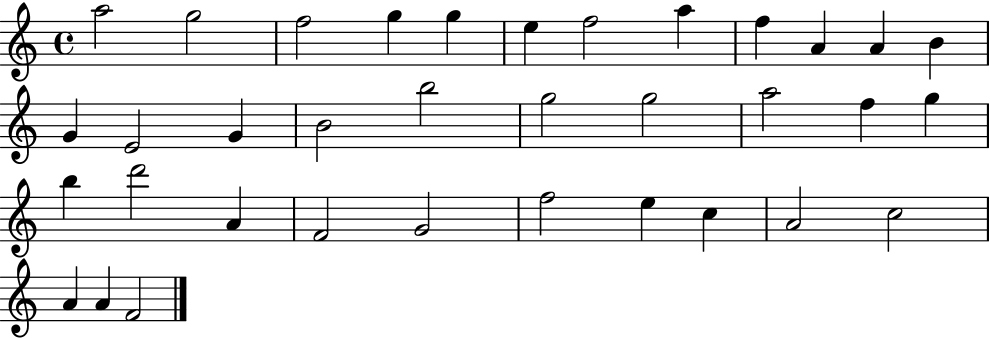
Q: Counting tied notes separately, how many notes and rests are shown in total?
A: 35